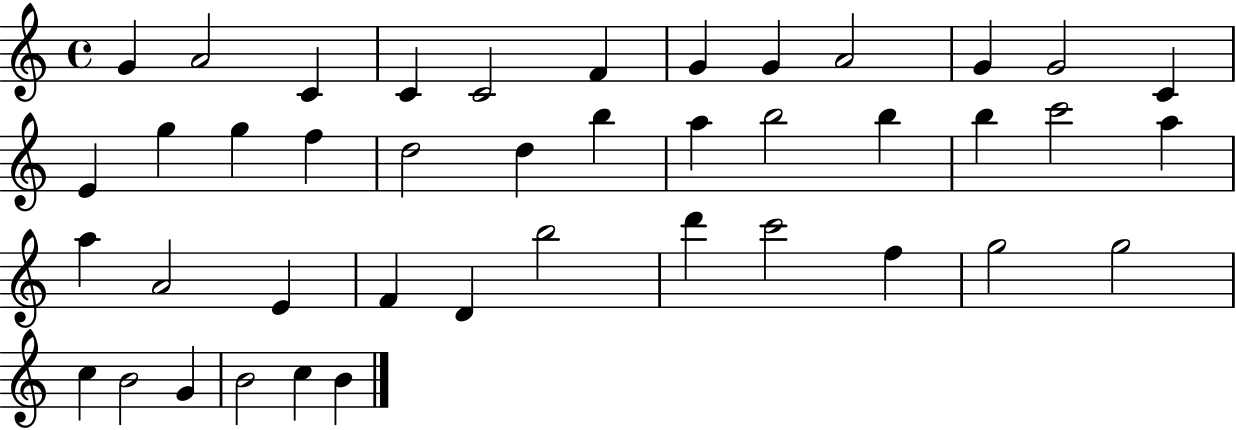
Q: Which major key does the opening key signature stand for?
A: C major